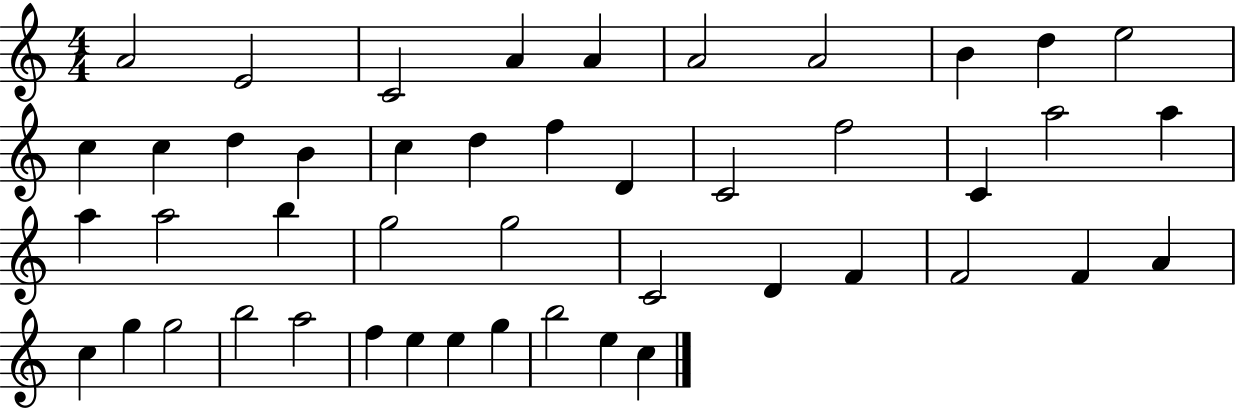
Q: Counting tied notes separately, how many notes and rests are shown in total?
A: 46